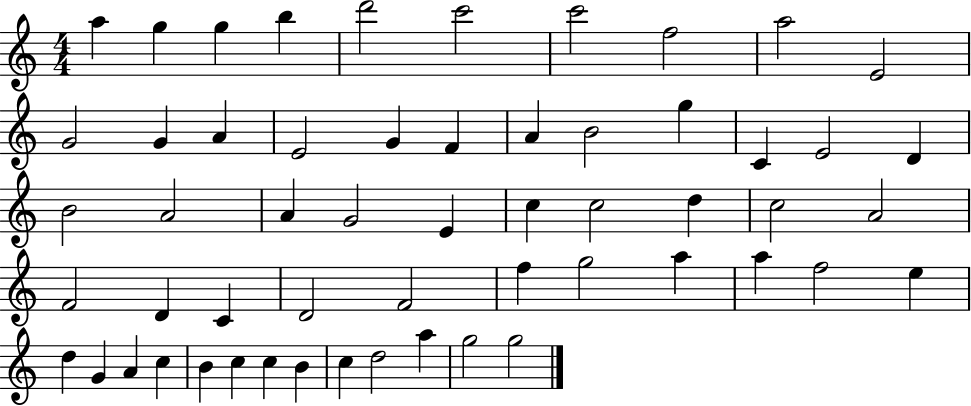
{
  \clef treble
  \numericTimeSignature
  \time 4/4
  \key c \major
  a''4 g''4 g''4 b''4 | d'''2 c'''2 | c'''2 f''2 | a''2 e'2 | \break g'2 g'4 a'4 | e'2 g'4 f'4 | a'4 b'2 g''4 | c'4 e'2 d'4 | \break b'2 a'2 | a'4 g'2 e'4 | c''4 c''2 d''4 | c''2 a'2 | \break f'2 d'4 c'4 | d'2 f'2 | f''4 g''2 a''4 | a''4 f''2 e''4 | \break d''4 g'4 a'4 c''4 | b'4 c''4 c''4 b'4 | c''4 d''2 a''4 | g''2 g''2 | \break \bar "|."
}